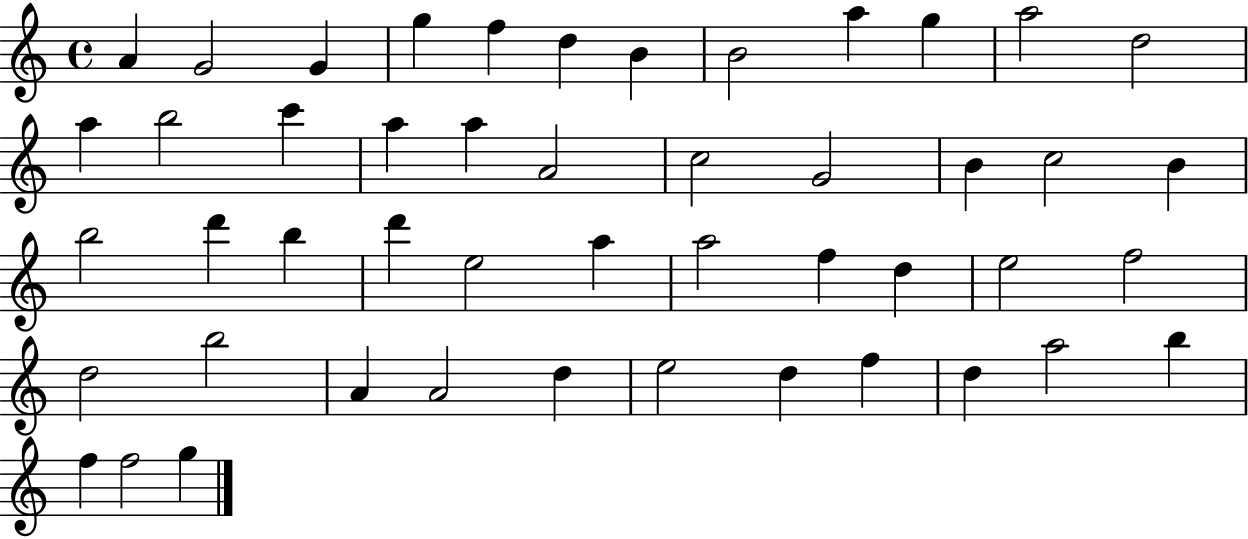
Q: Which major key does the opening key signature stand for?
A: C major